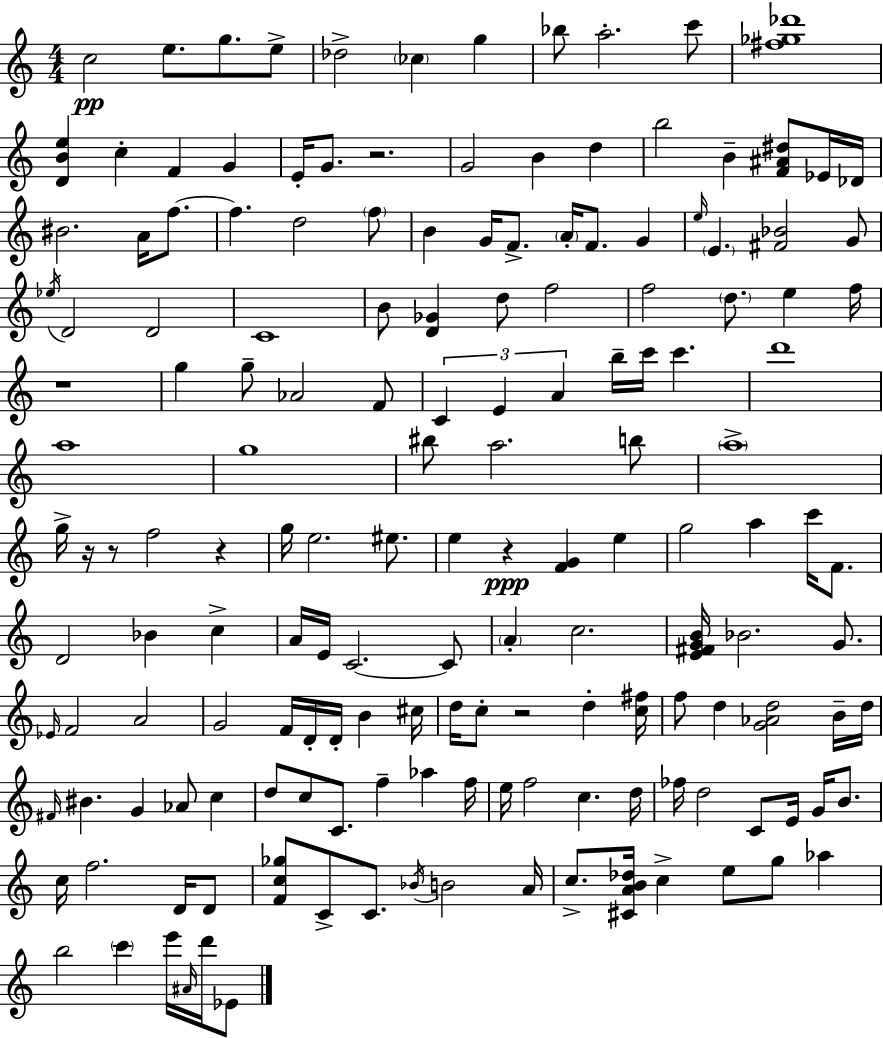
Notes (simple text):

C5/h E5/e. G5/e. E5/e Db5/h Cb5/q G5/q Bb5/e A5/h. C6/e [F#5,Gb5,Db6]/w [D4,B4,E5]/q C5/q F4/q G4/q E4/s G4/e. R/h. G4/h B4/q D5/q B5/h B4/q [F4,A#4,D#5]/e Eb4/s Db4/s B#4/h. A4/s F5/e. F5/q. D5/h F5/e B4/q G4/s F4/e. A4/s F4/e. G4/q {E5/s} E4/q. [F#4,Bb4]/h G4/e {Eb5/s} D4/h D4/h C4/w B4/e [D4,Gb4]/q D5/e F5/h F5/h D5/e. E5/q F5/s R/w G5/q G5/e Ab4/h F4/e 3(C4/q E4/q A4/q) B5/s C6/s C6/q. D6/w A5/w G5/w B#5/e A5/h. B5/e A5/w G5/s R/s R/e F5/h R/q G5/s E5/h. E#5/e. E5/q R/q [F4,G4]/q E5/q G5/h A5/q C6/s F4/e. D4/h Bb4/q C5/q A4/s E4/s C4/h. C4/e A4/q C5/h. [E4,F#4,G4,B4]/s Bb4/h. G4/e. {Eb4/s} F4/h A4/h G4/h F4/s D4/s D4/s B4/q C#5/s D5/s C5/e R/h D5/q [C5,F#5]/s F5/e D5/q [G4,Ab4,D5]/h B4/s D5/s {F#4/s} B#4/q. G4/q Ab4/e C5/q D5/e C5/e C4/e. F5/q Ab5/q F5/s E5/s F5/h C5/q. D5/s Fb5/s D5/h C4/e E4/s G4/s B4/e. C5/s F5/h. D4/s D4/e [F4,C5,Gb5]/e C4/e C4/e. {Bb4/s} B4/h A4/s C5/e. [C#4,A4,B4,Db5]/s C5/q E5/e G5/e Ab5/q B5/h C6/q E6/s {A#4/s} D6/s Eb4/e